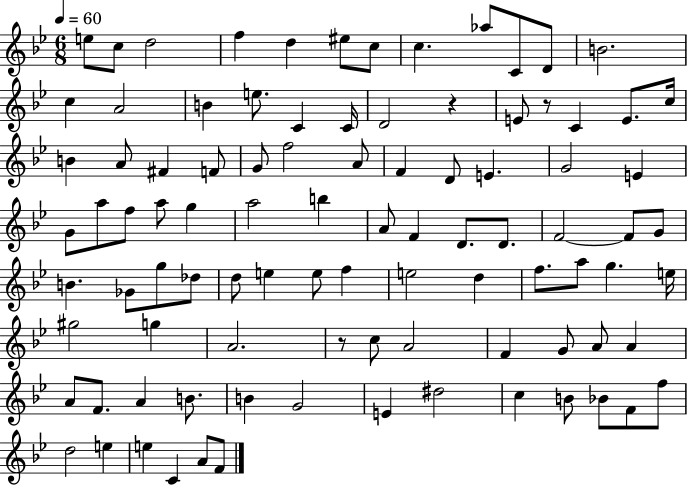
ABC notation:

X:1
T:
M:6/8
L:1/8
Q:1/4=60
K:Bb
=e c d4 | f2 d2 ^e c | c3 _a C D | =B6 |
c2 A4 | =B2 =e3/2 C2 C/2 | D4 z2 | =E z C2 =E3/2 c/2 |
=B2 A ^F2 =F | G f4 A | F2 D =E3 | G4 =E2 |
G a f a g2 | a4 =b2 | A F2 D3/2 D3/2 | F4- F G |
=B3 _G =g _d | d =e2 =e f2 | =e4 d2 | f3/2 a g3 =e/2 |
^g4 =g2 | A6 | z c A4 | F2 G A A2 |
A F3/2 A2 =B3/2 | =B2 G4 | =E2 ^d4 | c2 =B _B F f |
d4 =e2 | =e2 C2 A F |]